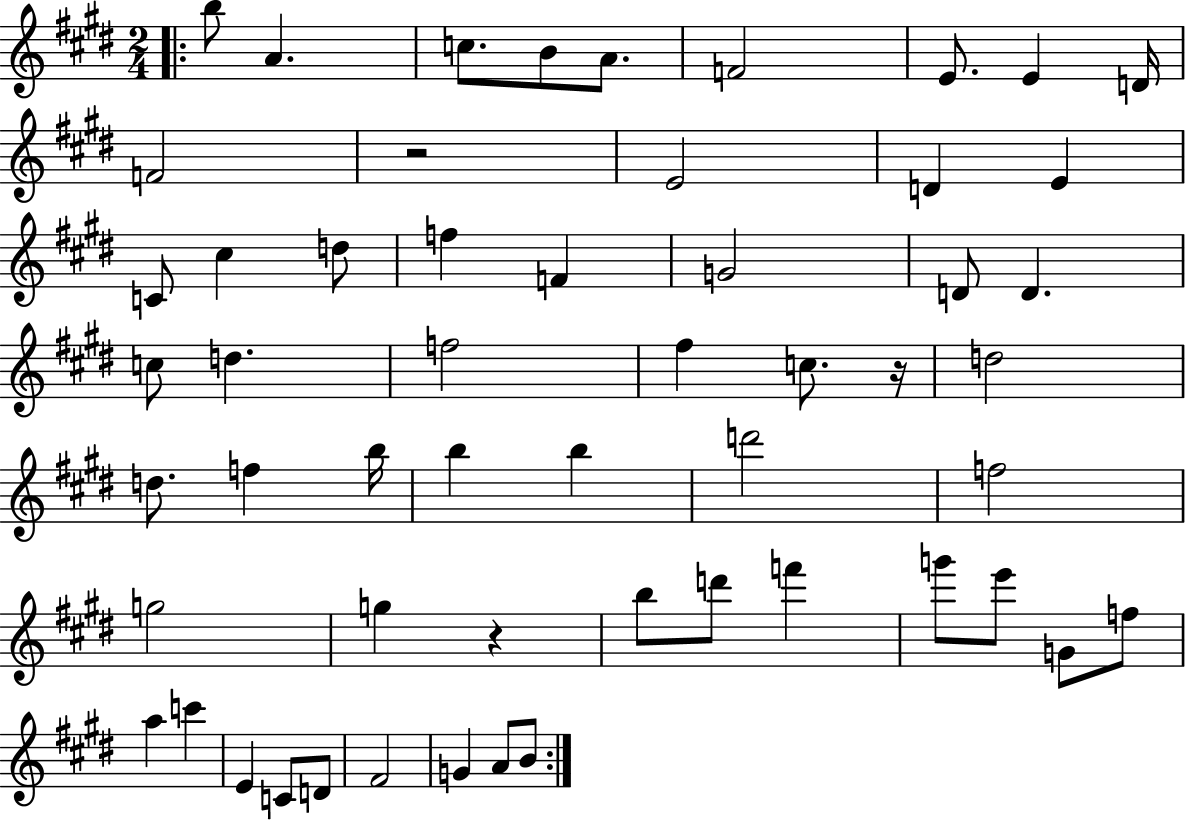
B5/e A4/q. C5/e. B4/e A4/e. F4/h E4/e. E4/q D4/s F4/h R/h E4/h D4/q E4/q C4/e C#5/q D5/e F5/q F4/q G4/h D4/e D4/q. C5/e D5/q. F5/h F#5/q C5/e. R/s D5/h D5/e. F5/q B5/s B5/q B5/q D6/h F5/h G5/h G5/q R/q B5/e D6/e F6/q G6/e E6/e G4/e F5/e A5/q C6/q E4/q C4/e D4/e F#4/h G4/q A4/e B4/e